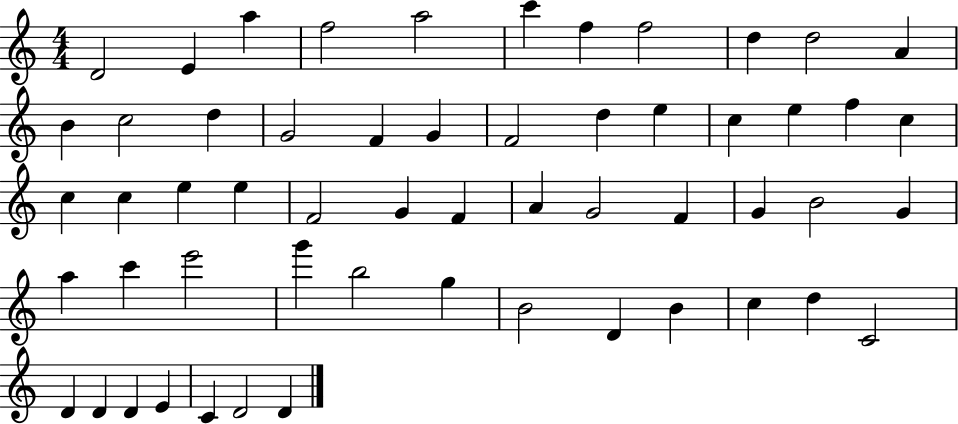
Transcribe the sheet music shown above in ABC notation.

X:1
T:
M:4/4
L:1/8
K:C
D4 E2 a2 | f4 a4 | c'2 f2 f4 | d2 d4 A2 |
B2 c4 d2 | G4 F2 G2 | F4 d2 e2 | c2 e2 f2 c2 |
c2 c2 e2 e2 | F4 G2 F2 | A2 G4 F2 | G2 B4 G2 |
a2 c'2 e'4 | g'2 b4 g2 | B4 D2 B2 | c2 d2 C4 |
D2 D2 D2 E2 | C2 D4 D2 |]